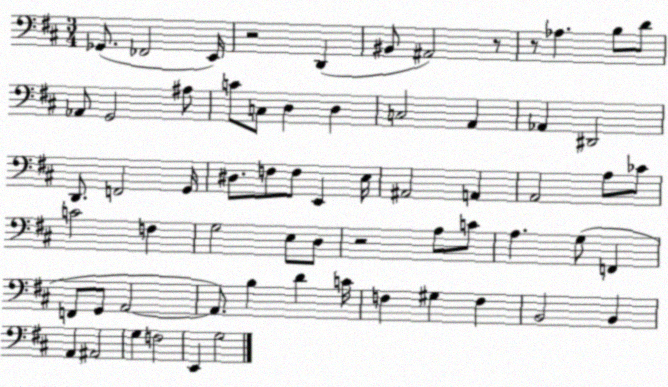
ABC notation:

X:1
T:
M:3/4
L:1/8
K:D clef=bass
(_G,,3/2 _F,,4 E,,/2) | z4 (D,,2 | ^B,, ^A,,4) z | z _A,3 B, D |
_A,, G,,4 ^A, | =C =C, D,2 D,2 | =C,4 A,,2 | _A,,2 ^D,,4 |
D,,3/2 =F,,4 G,,/2 | ^D,3/2 =F, =F, E,,2 E,/2 | ^A,,4 =A,,2 | A,,4 A, _C |
=C4 =F,2 | G,4 E, D, | z4 A, =C | A,3 (G, =F,,2 |
=F,, G,, A,,4- | A,,3/2) B,2 D2 =C/2 | =F,2 ^G,2 =F,2 | B,,4 B,,2 |
A,,2 ^A,,4 | G,2 =F,4 | E,,2 G,4 |]